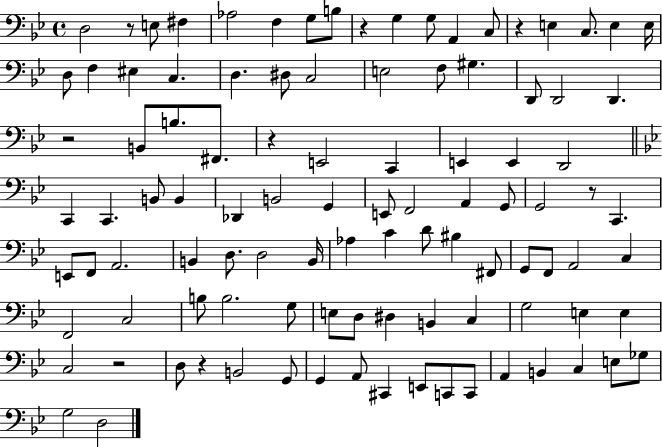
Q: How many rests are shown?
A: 8